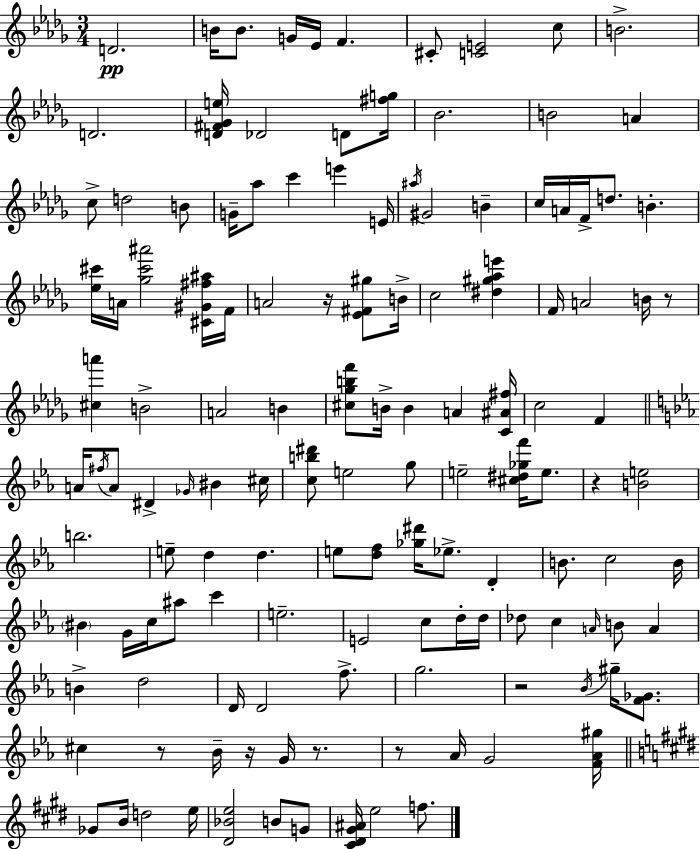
{
  \clef treble
  \numericTimeSignature
  \time 3/4
  \key bes \minor
  d'2.\pp | b'16 b'8. g'16 ees'16 f'4. | cis'8-. <c' e'>2 c''8 | b'2.-> | \break d'2. | <d' fis' ges' e''>16 des'2 d'8 <fis'' g''>16 | bes'2. | b'2 a'4 | \break c''8-> d''2 b'8 | g'16-- aes''8 c'''4 e'''4 e'16 | \acciaccatura { ais''16 } gis'2 b'4-- | c''16 a'16 f'16-> d''8. b'4.-. | \break <ees'' cis'''>16 a'16 <ges'' cis''' ais'''>2 <cis' gis' fis'' ais''>16 f'16 | a'2 r16 <ees' fis' gis''>8 b'16-> | c''2 <dis'' gis'' aes'' e'''>4 | f'16 a'2 b'16 r8 | \break <cis'' a'''>4 b'2-> | a'2 b'4 | <cis'' ges'' b'' f'''>8 b'16-> b'4 a'4 <c' ais' fis''>16 | c''2 f'4 | \break \bar "||" \break \key ees \major a'16 \acciaccatura { fis''16 } a'8 dis'4-> \grace { ges'16 } bis'4 cis''16 | <c'' b'' dis'''>8 e''2 g''8 | e''2-- <cis'' dis'' ges'' f'''>16 e''8. | r4 <b' e''>2 | \break b''2. | e''8-- d''4 d''4. | e''8 <d'' f''>8 <ges'' dis'''>16 ees''8.-> d'4-. | b'8. c''2 b'16 | \break \parenthesize bis'4 g'16 c''16 ais''8 c'''4 | e''2.-- | e'2 c''8 d''16-. d''16 | des''8 c''4 \grace { a'16 } b'8 a'4 | \break b'4-> d''2 | d'16 d'2 f''8.-> | g''2. | r2 \acciaccatura { bes'16 } gis''16-- <f' ges'>8. | \break cis''4 r8 bes'16-- r16 g'16 r8. | r8 aes'16 g'2 <f' aes' gis''>16 | \bar "||" \break \key e \major ges'8 b'16 d''2 e''16 | <dis' bes' e''>2 b'8 g'8 | <cis' dis' gis' ais'>16 e''2 f''8. | \bar "|."
}